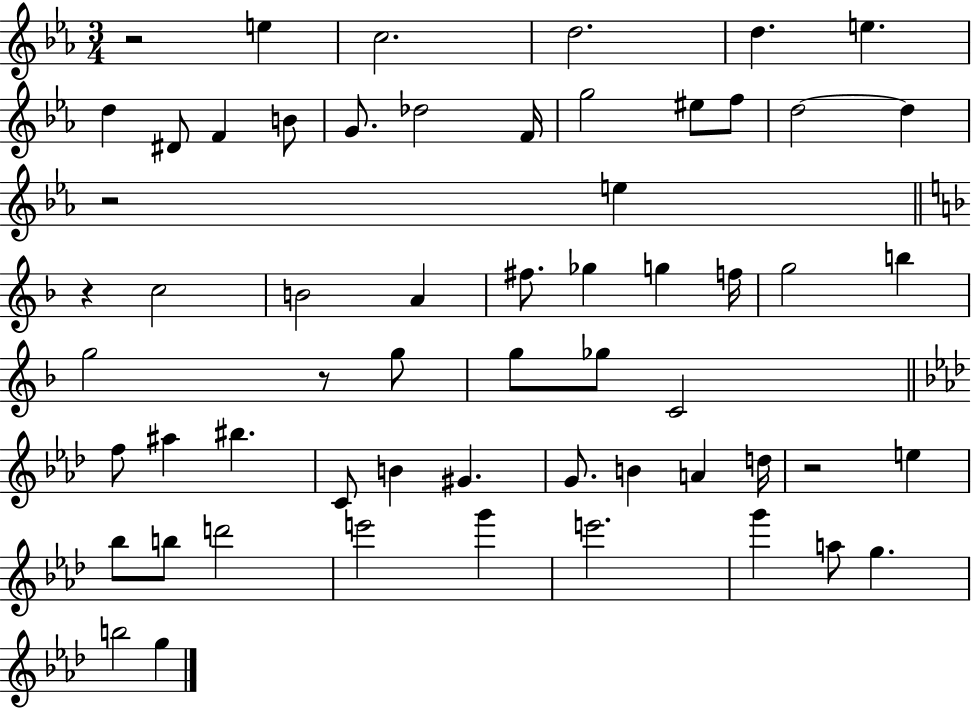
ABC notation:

X:1
T:
M:3/4
L:1/8
K:Eb
z4 =e2 | c6 | d6 | d3 =e3 |
d2 ^D F2 =B | G3/2 _d4 F/2 | g4 ^e f | d4- d2 |
z4 =e2 ||
K:F
z2 c4 | =B4 A2 | ^f3/2 _g2 =g2 =f/2 | g4 =b2 |
g4 z g | g _g C4 ||
K:Fm
f ^a2 ^b3 | C =B2 ^G3 | G3/2 =B2 =A2 =d/2 | z4 =e2 |
b =b =d'4 | =e'4 g'2 | =e'6 | g'2 =a g3 |
=b4 g2 |]